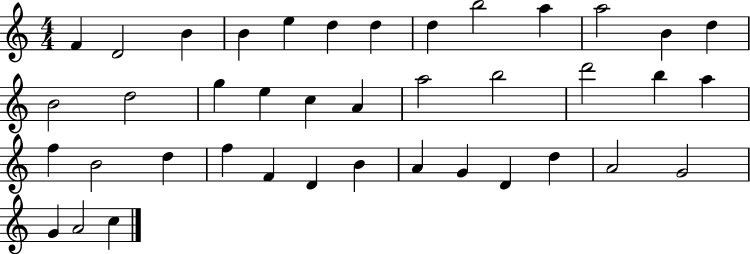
F4/q D4/h B4/q B4/q E5/q D5/q D5/q D5/q B5/h A5/q A5/h B4/q D5/q B4/h D5/h G5/q E5/q C5/q A4/q A5/h B5/h D6/h B5/q A5/q F5/q B4/h D5/q F5/q F4/q D4/q B4/q A4/q G4/q D4/q D5/q A4/h G4/h G4/q A4/h C5/q